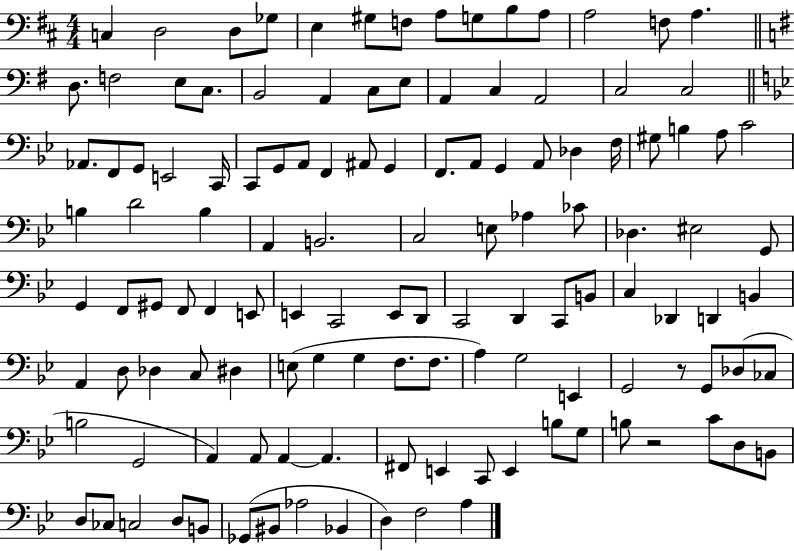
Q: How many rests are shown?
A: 2